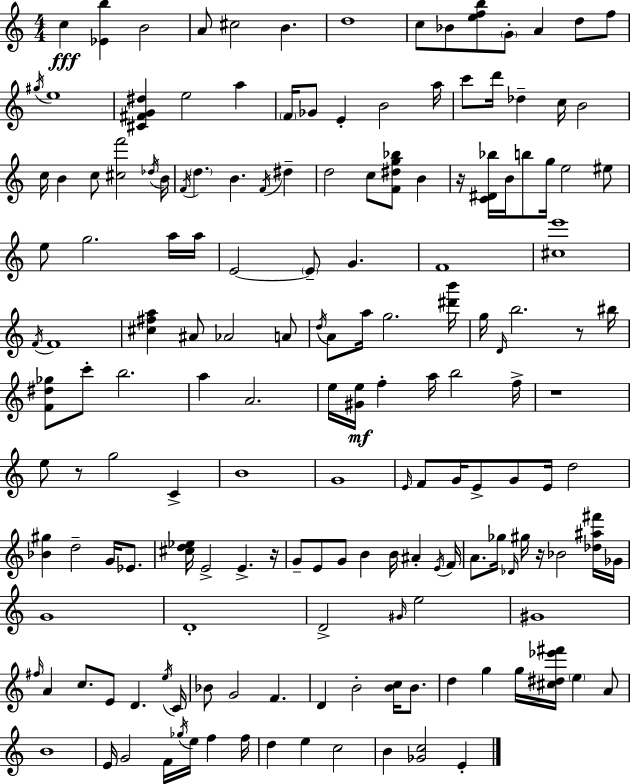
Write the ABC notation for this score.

X:1
T:
M:4/4
L:1/8
K:Am
!fff!c2 [_Eb]2 B4 | A ^c4 B3 | d8 | c _B [ef=b] .G A2 d f |
{/^g/2} e8 | [^C^FG^d]2 e4 a2 | F/2 _G .E2 B4 a/2 | c' d'/2 !tenuto!_d2 c/2 B4 |
c/2 B2 c [^cf']4 {/_d/2} B/2 | {/F/2} d3 B3 {/F/2} !tenuto!^d2 | d4 c [F^dg_b] =B2 | z/2 [C^D_b]/2 =B/2 =b g/2 e4 ^e |
e g6 a/2 a/2 | E4- !tenuto!E G3 | F8 | [^ce']8 |
{/F/2} F8 | [^c^fa]2 ^A _A4 =A | {/d/2} A a/2 g6 [^d'b']/2 | g/2 {D/2} b6 z ^b/2 |
[F^d_g] .c' b6 | a2 A6 | e/2 !mf![^Ge]/2 .f2 a/2 b4 !accent!f/2 | z8 |
e z g4 !accent!C2 | B8 | G8 | {E/2} F G/2 !accent!E G E/2 d4 |
[_B^g]2 !tenuto!d4 =G/2 _E3/2 | [^cd_e]/2 !accent!=E4 !accent!=E3 z/2 | !tenuto!G E G B2 B/2 .^A2 {/E/2} F/2 | A3/2 _g/2 {_D/2} ^g/2 z/2 _B4 [_d^a^f']/2 _G/2 |
G8 | .D8 | !accent!D4 {^G/2} e4 | ^G8 |
{^f/2} A2 c3/2 E D3 {/e/2} C/2 | _B G4 F3 | D2 .B4 [Bc]/2 B3/2 | d2 g2 g/2 [^c^d_e'^f']/2 =e2 A |
B8 | E/2 G4 F/2 {/_g/2} e/2 f2 f/2 | d2 e2 c4 | B2 [_Gc]4 .E2 |]